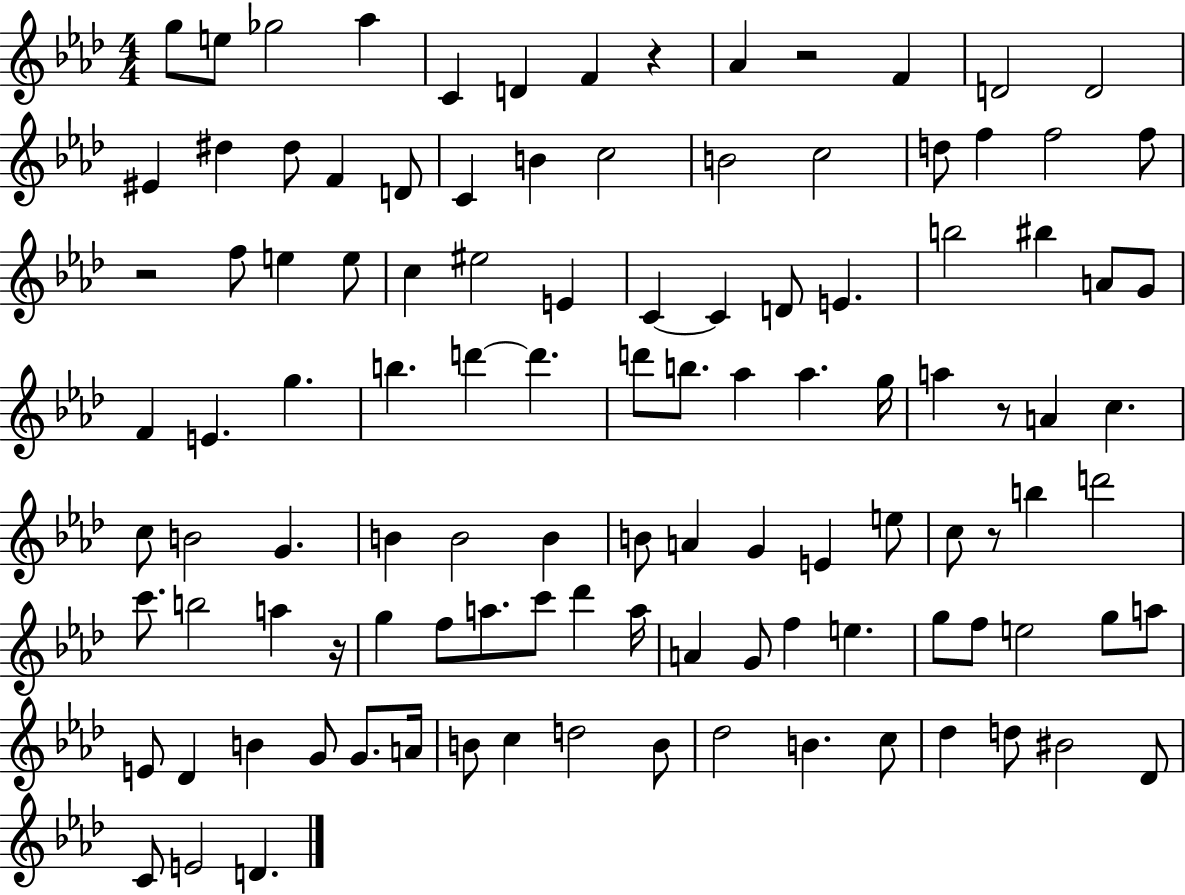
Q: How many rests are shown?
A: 6